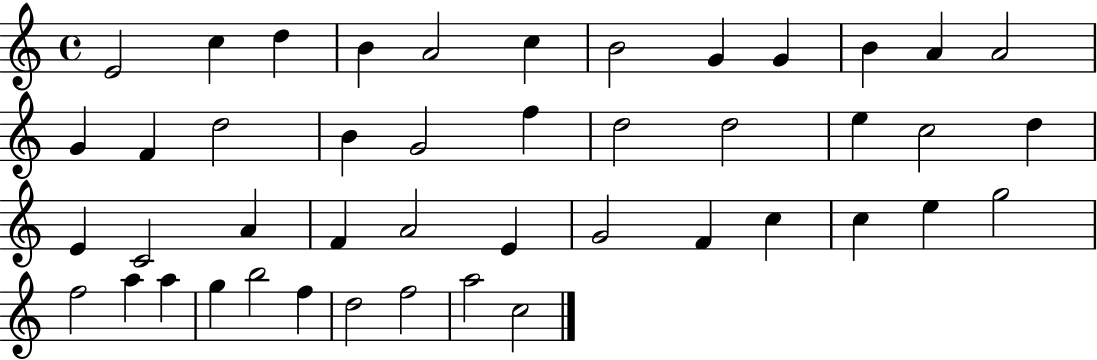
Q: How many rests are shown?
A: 0